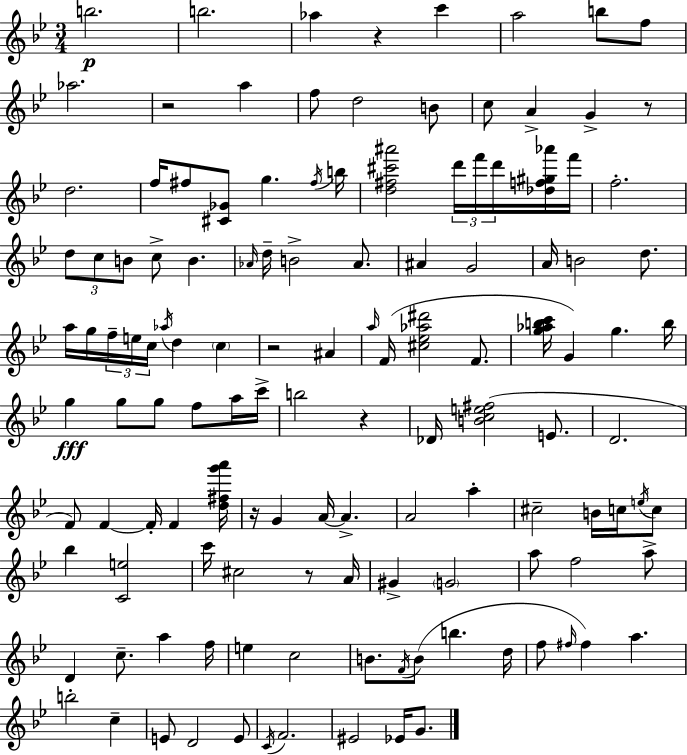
{
  \clef treble
  \numericTimeSignature
  \time 3/4
  \key bes \major
  b''2.\p | b''2. | aes''4 r4 c'''4 | a''2 b''8 f''8 | \break aes''2. | r2 a''4 | f''8 d''2 b'8 | c''8 a'4-> g'4-> r8 | \break d''2. | f''16 fis''8 <cis' ges'>8 g''4. \acciaccatura { fis''16 } b''16 | <d'' fis'' cis''' ais'''>2 \tuplet 3/2 { d'''16 f'''16 d'''16 } <des'' f'' gis'' aes'''>16 f'''16 | f''2.-. | \break \tuplet 3/2 { d''8 c''8 b'8 } c''8-> b'4. | \grace { aes'16 } d''16-- b'2-> aes'8. | ais'4 g'2 | a'16 b'2 d''8. | \break a''16 g''16 \tuplet 3/2 { f''16-- e''16 c''16 } \acciaccatura { aes''16 } d''4 \parenthesize c''4 | r2 ais'4 | \grace { a''16 }( f'16 <cis'' ees'' aes'' dis'''>2 f'8. | <g'' aes'' b'' c'''>16 g'4) g''4. b''16 | \break g''4\fff g''8 g''8 f''8 a''16 c'''16-> | b''2 r4 | des'16 <b' c'' e'' fis''>2( e'8. | d'2. | \break f'8) f'4~ f'16-. f'4 <d'' fis'' g''' a'''>16 | r16 g'4 a'16~ a'4.-> | a'2 a''4-. | cis''2-- b'16 c''16 \acciaccatura { e''16 } c''8 | \break bes''4 <c' e''>2 | c'''16 cis''2 r8 a'16 | gis'4-> \parenthesize g'2 | a''8 f''2 a''8-> | \break d'4 c''8.-- a''4 f''16 | e''4 c''2 | b'8. \acciaccatura { f'16 }( b'8 b''4. d''16 | f''8 \grace { fis''16 }) fis''4 a''4. | \break b''2-. c''4-- | e'8 d'2 e'8 | \acciaccatura { c'16 } f'2. | eis'2 ees'16 g'8. | \break \bar "|."
}